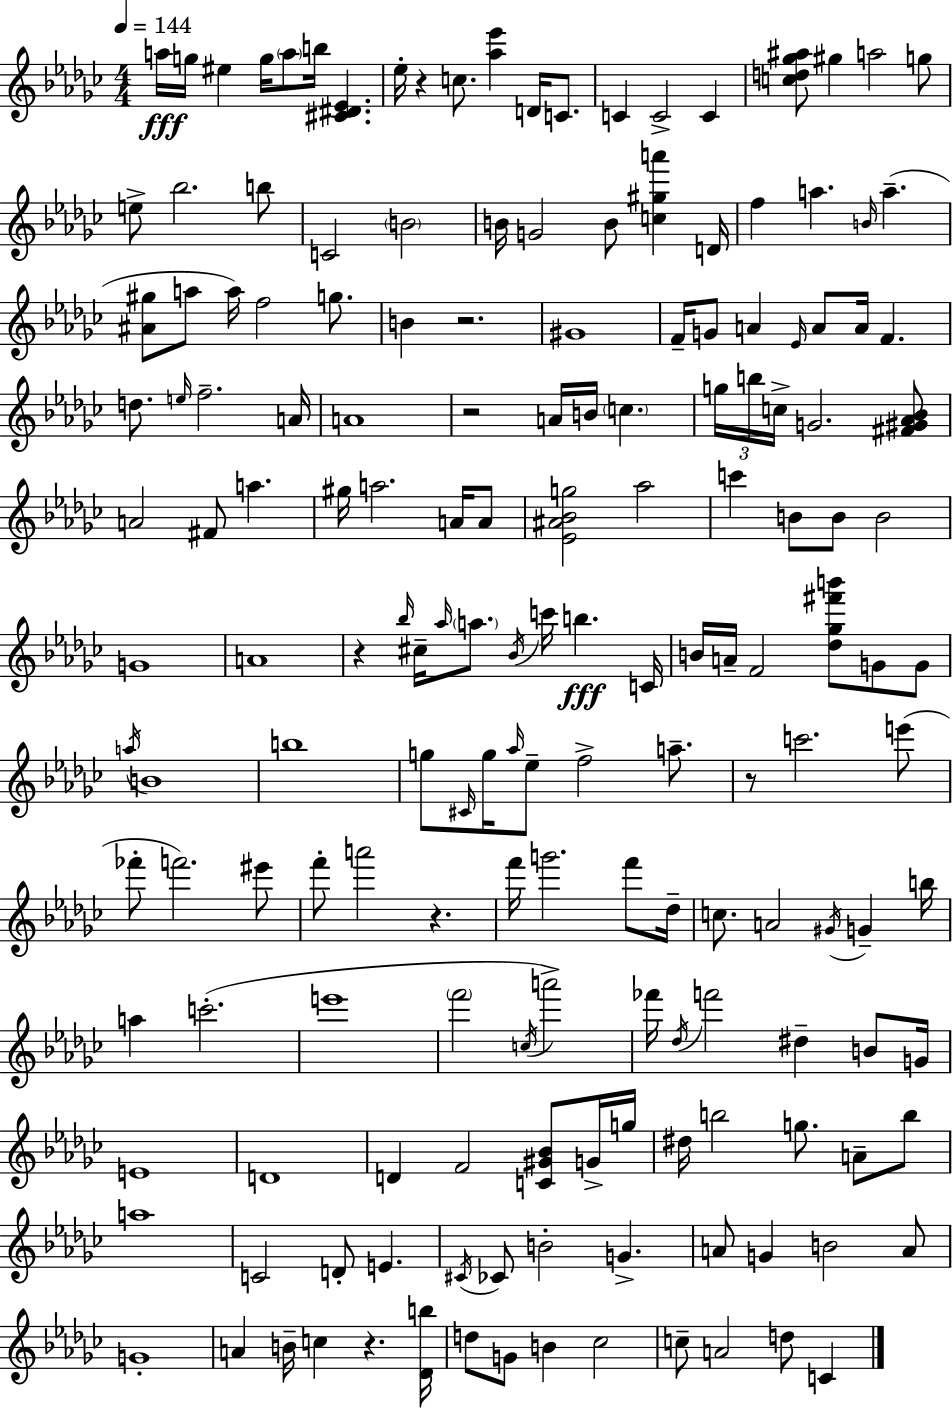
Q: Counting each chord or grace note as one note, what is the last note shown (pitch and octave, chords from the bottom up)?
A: C4